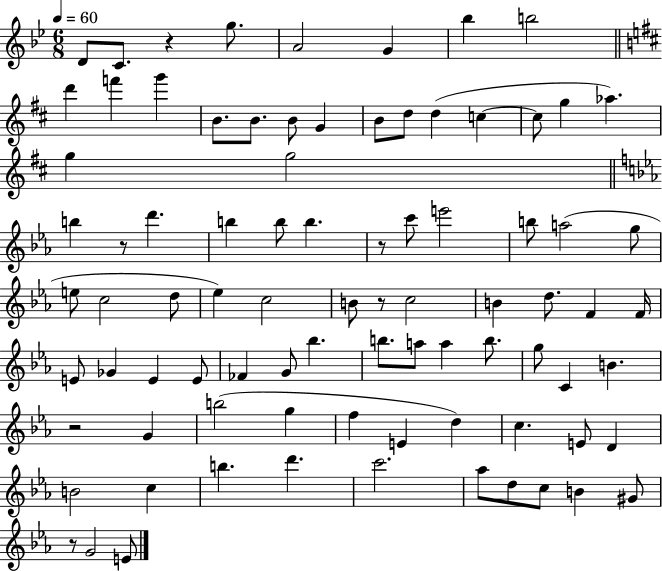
D4/e C4/e. R/q G5/e. A4/h G4/q Bb5/q B5/h D6/q F6/q G6/q B4/e. B4/e. B4/e G4/q B4/e D5/e D5/q C5/q C5/e G5/q Ab5/q. G5/q G5/h B5/q R/e D6/q. B5/q B5/e B5/q. R/e C6/e E6/h B5/e A5/h G5/e E5/e C5/h D5/e Eb5/q C5/h B4/e R/e C5/h B4/q D5/e. F4/q F4/s E4/e Gb4/q E4/q E4/e Fb4/q G4/e Bb5/q. B5/e. A5/e A5/q B5/e. G5/e C4/q B4/q. R/h G4/q B5/h G5/q F5/q E4/q D5/q C5/q. E4/e D4/q B4/h C5/q B5/q. D6/q. C6/h. Ab5/e D5/e C5/e B4/q G#4/e R/e G4/h E4/e